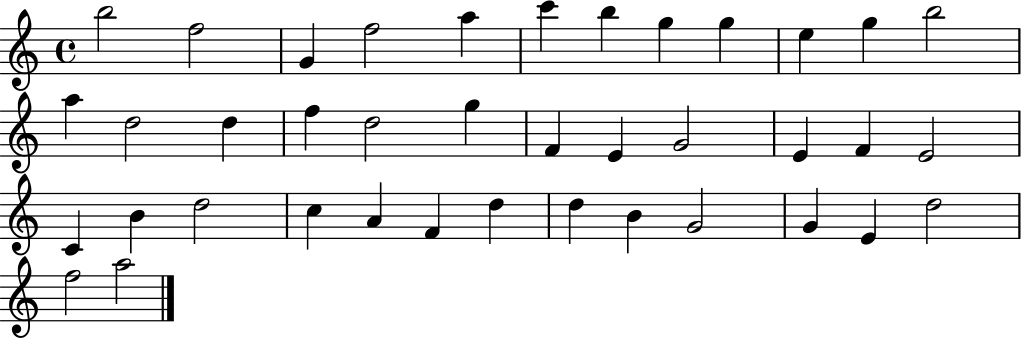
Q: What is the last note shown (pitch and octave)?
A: A5